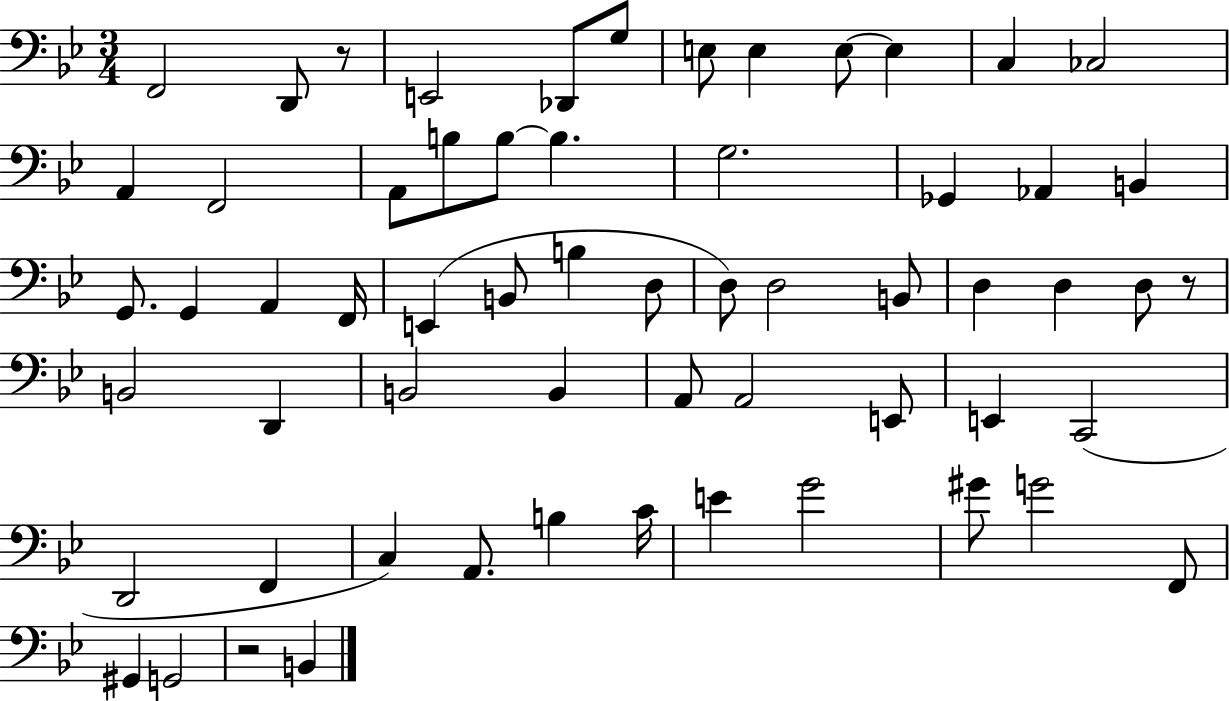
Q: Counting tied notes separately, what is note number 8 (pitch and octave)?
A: E3